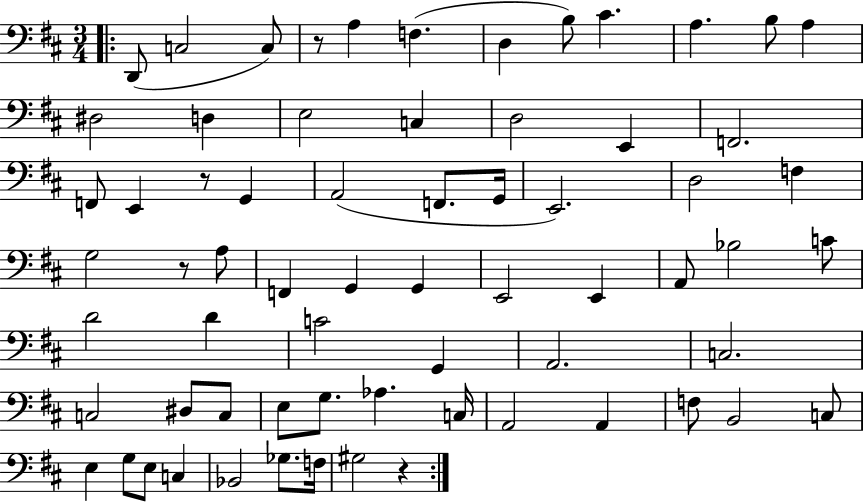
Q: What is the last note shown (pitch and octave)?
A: G#3